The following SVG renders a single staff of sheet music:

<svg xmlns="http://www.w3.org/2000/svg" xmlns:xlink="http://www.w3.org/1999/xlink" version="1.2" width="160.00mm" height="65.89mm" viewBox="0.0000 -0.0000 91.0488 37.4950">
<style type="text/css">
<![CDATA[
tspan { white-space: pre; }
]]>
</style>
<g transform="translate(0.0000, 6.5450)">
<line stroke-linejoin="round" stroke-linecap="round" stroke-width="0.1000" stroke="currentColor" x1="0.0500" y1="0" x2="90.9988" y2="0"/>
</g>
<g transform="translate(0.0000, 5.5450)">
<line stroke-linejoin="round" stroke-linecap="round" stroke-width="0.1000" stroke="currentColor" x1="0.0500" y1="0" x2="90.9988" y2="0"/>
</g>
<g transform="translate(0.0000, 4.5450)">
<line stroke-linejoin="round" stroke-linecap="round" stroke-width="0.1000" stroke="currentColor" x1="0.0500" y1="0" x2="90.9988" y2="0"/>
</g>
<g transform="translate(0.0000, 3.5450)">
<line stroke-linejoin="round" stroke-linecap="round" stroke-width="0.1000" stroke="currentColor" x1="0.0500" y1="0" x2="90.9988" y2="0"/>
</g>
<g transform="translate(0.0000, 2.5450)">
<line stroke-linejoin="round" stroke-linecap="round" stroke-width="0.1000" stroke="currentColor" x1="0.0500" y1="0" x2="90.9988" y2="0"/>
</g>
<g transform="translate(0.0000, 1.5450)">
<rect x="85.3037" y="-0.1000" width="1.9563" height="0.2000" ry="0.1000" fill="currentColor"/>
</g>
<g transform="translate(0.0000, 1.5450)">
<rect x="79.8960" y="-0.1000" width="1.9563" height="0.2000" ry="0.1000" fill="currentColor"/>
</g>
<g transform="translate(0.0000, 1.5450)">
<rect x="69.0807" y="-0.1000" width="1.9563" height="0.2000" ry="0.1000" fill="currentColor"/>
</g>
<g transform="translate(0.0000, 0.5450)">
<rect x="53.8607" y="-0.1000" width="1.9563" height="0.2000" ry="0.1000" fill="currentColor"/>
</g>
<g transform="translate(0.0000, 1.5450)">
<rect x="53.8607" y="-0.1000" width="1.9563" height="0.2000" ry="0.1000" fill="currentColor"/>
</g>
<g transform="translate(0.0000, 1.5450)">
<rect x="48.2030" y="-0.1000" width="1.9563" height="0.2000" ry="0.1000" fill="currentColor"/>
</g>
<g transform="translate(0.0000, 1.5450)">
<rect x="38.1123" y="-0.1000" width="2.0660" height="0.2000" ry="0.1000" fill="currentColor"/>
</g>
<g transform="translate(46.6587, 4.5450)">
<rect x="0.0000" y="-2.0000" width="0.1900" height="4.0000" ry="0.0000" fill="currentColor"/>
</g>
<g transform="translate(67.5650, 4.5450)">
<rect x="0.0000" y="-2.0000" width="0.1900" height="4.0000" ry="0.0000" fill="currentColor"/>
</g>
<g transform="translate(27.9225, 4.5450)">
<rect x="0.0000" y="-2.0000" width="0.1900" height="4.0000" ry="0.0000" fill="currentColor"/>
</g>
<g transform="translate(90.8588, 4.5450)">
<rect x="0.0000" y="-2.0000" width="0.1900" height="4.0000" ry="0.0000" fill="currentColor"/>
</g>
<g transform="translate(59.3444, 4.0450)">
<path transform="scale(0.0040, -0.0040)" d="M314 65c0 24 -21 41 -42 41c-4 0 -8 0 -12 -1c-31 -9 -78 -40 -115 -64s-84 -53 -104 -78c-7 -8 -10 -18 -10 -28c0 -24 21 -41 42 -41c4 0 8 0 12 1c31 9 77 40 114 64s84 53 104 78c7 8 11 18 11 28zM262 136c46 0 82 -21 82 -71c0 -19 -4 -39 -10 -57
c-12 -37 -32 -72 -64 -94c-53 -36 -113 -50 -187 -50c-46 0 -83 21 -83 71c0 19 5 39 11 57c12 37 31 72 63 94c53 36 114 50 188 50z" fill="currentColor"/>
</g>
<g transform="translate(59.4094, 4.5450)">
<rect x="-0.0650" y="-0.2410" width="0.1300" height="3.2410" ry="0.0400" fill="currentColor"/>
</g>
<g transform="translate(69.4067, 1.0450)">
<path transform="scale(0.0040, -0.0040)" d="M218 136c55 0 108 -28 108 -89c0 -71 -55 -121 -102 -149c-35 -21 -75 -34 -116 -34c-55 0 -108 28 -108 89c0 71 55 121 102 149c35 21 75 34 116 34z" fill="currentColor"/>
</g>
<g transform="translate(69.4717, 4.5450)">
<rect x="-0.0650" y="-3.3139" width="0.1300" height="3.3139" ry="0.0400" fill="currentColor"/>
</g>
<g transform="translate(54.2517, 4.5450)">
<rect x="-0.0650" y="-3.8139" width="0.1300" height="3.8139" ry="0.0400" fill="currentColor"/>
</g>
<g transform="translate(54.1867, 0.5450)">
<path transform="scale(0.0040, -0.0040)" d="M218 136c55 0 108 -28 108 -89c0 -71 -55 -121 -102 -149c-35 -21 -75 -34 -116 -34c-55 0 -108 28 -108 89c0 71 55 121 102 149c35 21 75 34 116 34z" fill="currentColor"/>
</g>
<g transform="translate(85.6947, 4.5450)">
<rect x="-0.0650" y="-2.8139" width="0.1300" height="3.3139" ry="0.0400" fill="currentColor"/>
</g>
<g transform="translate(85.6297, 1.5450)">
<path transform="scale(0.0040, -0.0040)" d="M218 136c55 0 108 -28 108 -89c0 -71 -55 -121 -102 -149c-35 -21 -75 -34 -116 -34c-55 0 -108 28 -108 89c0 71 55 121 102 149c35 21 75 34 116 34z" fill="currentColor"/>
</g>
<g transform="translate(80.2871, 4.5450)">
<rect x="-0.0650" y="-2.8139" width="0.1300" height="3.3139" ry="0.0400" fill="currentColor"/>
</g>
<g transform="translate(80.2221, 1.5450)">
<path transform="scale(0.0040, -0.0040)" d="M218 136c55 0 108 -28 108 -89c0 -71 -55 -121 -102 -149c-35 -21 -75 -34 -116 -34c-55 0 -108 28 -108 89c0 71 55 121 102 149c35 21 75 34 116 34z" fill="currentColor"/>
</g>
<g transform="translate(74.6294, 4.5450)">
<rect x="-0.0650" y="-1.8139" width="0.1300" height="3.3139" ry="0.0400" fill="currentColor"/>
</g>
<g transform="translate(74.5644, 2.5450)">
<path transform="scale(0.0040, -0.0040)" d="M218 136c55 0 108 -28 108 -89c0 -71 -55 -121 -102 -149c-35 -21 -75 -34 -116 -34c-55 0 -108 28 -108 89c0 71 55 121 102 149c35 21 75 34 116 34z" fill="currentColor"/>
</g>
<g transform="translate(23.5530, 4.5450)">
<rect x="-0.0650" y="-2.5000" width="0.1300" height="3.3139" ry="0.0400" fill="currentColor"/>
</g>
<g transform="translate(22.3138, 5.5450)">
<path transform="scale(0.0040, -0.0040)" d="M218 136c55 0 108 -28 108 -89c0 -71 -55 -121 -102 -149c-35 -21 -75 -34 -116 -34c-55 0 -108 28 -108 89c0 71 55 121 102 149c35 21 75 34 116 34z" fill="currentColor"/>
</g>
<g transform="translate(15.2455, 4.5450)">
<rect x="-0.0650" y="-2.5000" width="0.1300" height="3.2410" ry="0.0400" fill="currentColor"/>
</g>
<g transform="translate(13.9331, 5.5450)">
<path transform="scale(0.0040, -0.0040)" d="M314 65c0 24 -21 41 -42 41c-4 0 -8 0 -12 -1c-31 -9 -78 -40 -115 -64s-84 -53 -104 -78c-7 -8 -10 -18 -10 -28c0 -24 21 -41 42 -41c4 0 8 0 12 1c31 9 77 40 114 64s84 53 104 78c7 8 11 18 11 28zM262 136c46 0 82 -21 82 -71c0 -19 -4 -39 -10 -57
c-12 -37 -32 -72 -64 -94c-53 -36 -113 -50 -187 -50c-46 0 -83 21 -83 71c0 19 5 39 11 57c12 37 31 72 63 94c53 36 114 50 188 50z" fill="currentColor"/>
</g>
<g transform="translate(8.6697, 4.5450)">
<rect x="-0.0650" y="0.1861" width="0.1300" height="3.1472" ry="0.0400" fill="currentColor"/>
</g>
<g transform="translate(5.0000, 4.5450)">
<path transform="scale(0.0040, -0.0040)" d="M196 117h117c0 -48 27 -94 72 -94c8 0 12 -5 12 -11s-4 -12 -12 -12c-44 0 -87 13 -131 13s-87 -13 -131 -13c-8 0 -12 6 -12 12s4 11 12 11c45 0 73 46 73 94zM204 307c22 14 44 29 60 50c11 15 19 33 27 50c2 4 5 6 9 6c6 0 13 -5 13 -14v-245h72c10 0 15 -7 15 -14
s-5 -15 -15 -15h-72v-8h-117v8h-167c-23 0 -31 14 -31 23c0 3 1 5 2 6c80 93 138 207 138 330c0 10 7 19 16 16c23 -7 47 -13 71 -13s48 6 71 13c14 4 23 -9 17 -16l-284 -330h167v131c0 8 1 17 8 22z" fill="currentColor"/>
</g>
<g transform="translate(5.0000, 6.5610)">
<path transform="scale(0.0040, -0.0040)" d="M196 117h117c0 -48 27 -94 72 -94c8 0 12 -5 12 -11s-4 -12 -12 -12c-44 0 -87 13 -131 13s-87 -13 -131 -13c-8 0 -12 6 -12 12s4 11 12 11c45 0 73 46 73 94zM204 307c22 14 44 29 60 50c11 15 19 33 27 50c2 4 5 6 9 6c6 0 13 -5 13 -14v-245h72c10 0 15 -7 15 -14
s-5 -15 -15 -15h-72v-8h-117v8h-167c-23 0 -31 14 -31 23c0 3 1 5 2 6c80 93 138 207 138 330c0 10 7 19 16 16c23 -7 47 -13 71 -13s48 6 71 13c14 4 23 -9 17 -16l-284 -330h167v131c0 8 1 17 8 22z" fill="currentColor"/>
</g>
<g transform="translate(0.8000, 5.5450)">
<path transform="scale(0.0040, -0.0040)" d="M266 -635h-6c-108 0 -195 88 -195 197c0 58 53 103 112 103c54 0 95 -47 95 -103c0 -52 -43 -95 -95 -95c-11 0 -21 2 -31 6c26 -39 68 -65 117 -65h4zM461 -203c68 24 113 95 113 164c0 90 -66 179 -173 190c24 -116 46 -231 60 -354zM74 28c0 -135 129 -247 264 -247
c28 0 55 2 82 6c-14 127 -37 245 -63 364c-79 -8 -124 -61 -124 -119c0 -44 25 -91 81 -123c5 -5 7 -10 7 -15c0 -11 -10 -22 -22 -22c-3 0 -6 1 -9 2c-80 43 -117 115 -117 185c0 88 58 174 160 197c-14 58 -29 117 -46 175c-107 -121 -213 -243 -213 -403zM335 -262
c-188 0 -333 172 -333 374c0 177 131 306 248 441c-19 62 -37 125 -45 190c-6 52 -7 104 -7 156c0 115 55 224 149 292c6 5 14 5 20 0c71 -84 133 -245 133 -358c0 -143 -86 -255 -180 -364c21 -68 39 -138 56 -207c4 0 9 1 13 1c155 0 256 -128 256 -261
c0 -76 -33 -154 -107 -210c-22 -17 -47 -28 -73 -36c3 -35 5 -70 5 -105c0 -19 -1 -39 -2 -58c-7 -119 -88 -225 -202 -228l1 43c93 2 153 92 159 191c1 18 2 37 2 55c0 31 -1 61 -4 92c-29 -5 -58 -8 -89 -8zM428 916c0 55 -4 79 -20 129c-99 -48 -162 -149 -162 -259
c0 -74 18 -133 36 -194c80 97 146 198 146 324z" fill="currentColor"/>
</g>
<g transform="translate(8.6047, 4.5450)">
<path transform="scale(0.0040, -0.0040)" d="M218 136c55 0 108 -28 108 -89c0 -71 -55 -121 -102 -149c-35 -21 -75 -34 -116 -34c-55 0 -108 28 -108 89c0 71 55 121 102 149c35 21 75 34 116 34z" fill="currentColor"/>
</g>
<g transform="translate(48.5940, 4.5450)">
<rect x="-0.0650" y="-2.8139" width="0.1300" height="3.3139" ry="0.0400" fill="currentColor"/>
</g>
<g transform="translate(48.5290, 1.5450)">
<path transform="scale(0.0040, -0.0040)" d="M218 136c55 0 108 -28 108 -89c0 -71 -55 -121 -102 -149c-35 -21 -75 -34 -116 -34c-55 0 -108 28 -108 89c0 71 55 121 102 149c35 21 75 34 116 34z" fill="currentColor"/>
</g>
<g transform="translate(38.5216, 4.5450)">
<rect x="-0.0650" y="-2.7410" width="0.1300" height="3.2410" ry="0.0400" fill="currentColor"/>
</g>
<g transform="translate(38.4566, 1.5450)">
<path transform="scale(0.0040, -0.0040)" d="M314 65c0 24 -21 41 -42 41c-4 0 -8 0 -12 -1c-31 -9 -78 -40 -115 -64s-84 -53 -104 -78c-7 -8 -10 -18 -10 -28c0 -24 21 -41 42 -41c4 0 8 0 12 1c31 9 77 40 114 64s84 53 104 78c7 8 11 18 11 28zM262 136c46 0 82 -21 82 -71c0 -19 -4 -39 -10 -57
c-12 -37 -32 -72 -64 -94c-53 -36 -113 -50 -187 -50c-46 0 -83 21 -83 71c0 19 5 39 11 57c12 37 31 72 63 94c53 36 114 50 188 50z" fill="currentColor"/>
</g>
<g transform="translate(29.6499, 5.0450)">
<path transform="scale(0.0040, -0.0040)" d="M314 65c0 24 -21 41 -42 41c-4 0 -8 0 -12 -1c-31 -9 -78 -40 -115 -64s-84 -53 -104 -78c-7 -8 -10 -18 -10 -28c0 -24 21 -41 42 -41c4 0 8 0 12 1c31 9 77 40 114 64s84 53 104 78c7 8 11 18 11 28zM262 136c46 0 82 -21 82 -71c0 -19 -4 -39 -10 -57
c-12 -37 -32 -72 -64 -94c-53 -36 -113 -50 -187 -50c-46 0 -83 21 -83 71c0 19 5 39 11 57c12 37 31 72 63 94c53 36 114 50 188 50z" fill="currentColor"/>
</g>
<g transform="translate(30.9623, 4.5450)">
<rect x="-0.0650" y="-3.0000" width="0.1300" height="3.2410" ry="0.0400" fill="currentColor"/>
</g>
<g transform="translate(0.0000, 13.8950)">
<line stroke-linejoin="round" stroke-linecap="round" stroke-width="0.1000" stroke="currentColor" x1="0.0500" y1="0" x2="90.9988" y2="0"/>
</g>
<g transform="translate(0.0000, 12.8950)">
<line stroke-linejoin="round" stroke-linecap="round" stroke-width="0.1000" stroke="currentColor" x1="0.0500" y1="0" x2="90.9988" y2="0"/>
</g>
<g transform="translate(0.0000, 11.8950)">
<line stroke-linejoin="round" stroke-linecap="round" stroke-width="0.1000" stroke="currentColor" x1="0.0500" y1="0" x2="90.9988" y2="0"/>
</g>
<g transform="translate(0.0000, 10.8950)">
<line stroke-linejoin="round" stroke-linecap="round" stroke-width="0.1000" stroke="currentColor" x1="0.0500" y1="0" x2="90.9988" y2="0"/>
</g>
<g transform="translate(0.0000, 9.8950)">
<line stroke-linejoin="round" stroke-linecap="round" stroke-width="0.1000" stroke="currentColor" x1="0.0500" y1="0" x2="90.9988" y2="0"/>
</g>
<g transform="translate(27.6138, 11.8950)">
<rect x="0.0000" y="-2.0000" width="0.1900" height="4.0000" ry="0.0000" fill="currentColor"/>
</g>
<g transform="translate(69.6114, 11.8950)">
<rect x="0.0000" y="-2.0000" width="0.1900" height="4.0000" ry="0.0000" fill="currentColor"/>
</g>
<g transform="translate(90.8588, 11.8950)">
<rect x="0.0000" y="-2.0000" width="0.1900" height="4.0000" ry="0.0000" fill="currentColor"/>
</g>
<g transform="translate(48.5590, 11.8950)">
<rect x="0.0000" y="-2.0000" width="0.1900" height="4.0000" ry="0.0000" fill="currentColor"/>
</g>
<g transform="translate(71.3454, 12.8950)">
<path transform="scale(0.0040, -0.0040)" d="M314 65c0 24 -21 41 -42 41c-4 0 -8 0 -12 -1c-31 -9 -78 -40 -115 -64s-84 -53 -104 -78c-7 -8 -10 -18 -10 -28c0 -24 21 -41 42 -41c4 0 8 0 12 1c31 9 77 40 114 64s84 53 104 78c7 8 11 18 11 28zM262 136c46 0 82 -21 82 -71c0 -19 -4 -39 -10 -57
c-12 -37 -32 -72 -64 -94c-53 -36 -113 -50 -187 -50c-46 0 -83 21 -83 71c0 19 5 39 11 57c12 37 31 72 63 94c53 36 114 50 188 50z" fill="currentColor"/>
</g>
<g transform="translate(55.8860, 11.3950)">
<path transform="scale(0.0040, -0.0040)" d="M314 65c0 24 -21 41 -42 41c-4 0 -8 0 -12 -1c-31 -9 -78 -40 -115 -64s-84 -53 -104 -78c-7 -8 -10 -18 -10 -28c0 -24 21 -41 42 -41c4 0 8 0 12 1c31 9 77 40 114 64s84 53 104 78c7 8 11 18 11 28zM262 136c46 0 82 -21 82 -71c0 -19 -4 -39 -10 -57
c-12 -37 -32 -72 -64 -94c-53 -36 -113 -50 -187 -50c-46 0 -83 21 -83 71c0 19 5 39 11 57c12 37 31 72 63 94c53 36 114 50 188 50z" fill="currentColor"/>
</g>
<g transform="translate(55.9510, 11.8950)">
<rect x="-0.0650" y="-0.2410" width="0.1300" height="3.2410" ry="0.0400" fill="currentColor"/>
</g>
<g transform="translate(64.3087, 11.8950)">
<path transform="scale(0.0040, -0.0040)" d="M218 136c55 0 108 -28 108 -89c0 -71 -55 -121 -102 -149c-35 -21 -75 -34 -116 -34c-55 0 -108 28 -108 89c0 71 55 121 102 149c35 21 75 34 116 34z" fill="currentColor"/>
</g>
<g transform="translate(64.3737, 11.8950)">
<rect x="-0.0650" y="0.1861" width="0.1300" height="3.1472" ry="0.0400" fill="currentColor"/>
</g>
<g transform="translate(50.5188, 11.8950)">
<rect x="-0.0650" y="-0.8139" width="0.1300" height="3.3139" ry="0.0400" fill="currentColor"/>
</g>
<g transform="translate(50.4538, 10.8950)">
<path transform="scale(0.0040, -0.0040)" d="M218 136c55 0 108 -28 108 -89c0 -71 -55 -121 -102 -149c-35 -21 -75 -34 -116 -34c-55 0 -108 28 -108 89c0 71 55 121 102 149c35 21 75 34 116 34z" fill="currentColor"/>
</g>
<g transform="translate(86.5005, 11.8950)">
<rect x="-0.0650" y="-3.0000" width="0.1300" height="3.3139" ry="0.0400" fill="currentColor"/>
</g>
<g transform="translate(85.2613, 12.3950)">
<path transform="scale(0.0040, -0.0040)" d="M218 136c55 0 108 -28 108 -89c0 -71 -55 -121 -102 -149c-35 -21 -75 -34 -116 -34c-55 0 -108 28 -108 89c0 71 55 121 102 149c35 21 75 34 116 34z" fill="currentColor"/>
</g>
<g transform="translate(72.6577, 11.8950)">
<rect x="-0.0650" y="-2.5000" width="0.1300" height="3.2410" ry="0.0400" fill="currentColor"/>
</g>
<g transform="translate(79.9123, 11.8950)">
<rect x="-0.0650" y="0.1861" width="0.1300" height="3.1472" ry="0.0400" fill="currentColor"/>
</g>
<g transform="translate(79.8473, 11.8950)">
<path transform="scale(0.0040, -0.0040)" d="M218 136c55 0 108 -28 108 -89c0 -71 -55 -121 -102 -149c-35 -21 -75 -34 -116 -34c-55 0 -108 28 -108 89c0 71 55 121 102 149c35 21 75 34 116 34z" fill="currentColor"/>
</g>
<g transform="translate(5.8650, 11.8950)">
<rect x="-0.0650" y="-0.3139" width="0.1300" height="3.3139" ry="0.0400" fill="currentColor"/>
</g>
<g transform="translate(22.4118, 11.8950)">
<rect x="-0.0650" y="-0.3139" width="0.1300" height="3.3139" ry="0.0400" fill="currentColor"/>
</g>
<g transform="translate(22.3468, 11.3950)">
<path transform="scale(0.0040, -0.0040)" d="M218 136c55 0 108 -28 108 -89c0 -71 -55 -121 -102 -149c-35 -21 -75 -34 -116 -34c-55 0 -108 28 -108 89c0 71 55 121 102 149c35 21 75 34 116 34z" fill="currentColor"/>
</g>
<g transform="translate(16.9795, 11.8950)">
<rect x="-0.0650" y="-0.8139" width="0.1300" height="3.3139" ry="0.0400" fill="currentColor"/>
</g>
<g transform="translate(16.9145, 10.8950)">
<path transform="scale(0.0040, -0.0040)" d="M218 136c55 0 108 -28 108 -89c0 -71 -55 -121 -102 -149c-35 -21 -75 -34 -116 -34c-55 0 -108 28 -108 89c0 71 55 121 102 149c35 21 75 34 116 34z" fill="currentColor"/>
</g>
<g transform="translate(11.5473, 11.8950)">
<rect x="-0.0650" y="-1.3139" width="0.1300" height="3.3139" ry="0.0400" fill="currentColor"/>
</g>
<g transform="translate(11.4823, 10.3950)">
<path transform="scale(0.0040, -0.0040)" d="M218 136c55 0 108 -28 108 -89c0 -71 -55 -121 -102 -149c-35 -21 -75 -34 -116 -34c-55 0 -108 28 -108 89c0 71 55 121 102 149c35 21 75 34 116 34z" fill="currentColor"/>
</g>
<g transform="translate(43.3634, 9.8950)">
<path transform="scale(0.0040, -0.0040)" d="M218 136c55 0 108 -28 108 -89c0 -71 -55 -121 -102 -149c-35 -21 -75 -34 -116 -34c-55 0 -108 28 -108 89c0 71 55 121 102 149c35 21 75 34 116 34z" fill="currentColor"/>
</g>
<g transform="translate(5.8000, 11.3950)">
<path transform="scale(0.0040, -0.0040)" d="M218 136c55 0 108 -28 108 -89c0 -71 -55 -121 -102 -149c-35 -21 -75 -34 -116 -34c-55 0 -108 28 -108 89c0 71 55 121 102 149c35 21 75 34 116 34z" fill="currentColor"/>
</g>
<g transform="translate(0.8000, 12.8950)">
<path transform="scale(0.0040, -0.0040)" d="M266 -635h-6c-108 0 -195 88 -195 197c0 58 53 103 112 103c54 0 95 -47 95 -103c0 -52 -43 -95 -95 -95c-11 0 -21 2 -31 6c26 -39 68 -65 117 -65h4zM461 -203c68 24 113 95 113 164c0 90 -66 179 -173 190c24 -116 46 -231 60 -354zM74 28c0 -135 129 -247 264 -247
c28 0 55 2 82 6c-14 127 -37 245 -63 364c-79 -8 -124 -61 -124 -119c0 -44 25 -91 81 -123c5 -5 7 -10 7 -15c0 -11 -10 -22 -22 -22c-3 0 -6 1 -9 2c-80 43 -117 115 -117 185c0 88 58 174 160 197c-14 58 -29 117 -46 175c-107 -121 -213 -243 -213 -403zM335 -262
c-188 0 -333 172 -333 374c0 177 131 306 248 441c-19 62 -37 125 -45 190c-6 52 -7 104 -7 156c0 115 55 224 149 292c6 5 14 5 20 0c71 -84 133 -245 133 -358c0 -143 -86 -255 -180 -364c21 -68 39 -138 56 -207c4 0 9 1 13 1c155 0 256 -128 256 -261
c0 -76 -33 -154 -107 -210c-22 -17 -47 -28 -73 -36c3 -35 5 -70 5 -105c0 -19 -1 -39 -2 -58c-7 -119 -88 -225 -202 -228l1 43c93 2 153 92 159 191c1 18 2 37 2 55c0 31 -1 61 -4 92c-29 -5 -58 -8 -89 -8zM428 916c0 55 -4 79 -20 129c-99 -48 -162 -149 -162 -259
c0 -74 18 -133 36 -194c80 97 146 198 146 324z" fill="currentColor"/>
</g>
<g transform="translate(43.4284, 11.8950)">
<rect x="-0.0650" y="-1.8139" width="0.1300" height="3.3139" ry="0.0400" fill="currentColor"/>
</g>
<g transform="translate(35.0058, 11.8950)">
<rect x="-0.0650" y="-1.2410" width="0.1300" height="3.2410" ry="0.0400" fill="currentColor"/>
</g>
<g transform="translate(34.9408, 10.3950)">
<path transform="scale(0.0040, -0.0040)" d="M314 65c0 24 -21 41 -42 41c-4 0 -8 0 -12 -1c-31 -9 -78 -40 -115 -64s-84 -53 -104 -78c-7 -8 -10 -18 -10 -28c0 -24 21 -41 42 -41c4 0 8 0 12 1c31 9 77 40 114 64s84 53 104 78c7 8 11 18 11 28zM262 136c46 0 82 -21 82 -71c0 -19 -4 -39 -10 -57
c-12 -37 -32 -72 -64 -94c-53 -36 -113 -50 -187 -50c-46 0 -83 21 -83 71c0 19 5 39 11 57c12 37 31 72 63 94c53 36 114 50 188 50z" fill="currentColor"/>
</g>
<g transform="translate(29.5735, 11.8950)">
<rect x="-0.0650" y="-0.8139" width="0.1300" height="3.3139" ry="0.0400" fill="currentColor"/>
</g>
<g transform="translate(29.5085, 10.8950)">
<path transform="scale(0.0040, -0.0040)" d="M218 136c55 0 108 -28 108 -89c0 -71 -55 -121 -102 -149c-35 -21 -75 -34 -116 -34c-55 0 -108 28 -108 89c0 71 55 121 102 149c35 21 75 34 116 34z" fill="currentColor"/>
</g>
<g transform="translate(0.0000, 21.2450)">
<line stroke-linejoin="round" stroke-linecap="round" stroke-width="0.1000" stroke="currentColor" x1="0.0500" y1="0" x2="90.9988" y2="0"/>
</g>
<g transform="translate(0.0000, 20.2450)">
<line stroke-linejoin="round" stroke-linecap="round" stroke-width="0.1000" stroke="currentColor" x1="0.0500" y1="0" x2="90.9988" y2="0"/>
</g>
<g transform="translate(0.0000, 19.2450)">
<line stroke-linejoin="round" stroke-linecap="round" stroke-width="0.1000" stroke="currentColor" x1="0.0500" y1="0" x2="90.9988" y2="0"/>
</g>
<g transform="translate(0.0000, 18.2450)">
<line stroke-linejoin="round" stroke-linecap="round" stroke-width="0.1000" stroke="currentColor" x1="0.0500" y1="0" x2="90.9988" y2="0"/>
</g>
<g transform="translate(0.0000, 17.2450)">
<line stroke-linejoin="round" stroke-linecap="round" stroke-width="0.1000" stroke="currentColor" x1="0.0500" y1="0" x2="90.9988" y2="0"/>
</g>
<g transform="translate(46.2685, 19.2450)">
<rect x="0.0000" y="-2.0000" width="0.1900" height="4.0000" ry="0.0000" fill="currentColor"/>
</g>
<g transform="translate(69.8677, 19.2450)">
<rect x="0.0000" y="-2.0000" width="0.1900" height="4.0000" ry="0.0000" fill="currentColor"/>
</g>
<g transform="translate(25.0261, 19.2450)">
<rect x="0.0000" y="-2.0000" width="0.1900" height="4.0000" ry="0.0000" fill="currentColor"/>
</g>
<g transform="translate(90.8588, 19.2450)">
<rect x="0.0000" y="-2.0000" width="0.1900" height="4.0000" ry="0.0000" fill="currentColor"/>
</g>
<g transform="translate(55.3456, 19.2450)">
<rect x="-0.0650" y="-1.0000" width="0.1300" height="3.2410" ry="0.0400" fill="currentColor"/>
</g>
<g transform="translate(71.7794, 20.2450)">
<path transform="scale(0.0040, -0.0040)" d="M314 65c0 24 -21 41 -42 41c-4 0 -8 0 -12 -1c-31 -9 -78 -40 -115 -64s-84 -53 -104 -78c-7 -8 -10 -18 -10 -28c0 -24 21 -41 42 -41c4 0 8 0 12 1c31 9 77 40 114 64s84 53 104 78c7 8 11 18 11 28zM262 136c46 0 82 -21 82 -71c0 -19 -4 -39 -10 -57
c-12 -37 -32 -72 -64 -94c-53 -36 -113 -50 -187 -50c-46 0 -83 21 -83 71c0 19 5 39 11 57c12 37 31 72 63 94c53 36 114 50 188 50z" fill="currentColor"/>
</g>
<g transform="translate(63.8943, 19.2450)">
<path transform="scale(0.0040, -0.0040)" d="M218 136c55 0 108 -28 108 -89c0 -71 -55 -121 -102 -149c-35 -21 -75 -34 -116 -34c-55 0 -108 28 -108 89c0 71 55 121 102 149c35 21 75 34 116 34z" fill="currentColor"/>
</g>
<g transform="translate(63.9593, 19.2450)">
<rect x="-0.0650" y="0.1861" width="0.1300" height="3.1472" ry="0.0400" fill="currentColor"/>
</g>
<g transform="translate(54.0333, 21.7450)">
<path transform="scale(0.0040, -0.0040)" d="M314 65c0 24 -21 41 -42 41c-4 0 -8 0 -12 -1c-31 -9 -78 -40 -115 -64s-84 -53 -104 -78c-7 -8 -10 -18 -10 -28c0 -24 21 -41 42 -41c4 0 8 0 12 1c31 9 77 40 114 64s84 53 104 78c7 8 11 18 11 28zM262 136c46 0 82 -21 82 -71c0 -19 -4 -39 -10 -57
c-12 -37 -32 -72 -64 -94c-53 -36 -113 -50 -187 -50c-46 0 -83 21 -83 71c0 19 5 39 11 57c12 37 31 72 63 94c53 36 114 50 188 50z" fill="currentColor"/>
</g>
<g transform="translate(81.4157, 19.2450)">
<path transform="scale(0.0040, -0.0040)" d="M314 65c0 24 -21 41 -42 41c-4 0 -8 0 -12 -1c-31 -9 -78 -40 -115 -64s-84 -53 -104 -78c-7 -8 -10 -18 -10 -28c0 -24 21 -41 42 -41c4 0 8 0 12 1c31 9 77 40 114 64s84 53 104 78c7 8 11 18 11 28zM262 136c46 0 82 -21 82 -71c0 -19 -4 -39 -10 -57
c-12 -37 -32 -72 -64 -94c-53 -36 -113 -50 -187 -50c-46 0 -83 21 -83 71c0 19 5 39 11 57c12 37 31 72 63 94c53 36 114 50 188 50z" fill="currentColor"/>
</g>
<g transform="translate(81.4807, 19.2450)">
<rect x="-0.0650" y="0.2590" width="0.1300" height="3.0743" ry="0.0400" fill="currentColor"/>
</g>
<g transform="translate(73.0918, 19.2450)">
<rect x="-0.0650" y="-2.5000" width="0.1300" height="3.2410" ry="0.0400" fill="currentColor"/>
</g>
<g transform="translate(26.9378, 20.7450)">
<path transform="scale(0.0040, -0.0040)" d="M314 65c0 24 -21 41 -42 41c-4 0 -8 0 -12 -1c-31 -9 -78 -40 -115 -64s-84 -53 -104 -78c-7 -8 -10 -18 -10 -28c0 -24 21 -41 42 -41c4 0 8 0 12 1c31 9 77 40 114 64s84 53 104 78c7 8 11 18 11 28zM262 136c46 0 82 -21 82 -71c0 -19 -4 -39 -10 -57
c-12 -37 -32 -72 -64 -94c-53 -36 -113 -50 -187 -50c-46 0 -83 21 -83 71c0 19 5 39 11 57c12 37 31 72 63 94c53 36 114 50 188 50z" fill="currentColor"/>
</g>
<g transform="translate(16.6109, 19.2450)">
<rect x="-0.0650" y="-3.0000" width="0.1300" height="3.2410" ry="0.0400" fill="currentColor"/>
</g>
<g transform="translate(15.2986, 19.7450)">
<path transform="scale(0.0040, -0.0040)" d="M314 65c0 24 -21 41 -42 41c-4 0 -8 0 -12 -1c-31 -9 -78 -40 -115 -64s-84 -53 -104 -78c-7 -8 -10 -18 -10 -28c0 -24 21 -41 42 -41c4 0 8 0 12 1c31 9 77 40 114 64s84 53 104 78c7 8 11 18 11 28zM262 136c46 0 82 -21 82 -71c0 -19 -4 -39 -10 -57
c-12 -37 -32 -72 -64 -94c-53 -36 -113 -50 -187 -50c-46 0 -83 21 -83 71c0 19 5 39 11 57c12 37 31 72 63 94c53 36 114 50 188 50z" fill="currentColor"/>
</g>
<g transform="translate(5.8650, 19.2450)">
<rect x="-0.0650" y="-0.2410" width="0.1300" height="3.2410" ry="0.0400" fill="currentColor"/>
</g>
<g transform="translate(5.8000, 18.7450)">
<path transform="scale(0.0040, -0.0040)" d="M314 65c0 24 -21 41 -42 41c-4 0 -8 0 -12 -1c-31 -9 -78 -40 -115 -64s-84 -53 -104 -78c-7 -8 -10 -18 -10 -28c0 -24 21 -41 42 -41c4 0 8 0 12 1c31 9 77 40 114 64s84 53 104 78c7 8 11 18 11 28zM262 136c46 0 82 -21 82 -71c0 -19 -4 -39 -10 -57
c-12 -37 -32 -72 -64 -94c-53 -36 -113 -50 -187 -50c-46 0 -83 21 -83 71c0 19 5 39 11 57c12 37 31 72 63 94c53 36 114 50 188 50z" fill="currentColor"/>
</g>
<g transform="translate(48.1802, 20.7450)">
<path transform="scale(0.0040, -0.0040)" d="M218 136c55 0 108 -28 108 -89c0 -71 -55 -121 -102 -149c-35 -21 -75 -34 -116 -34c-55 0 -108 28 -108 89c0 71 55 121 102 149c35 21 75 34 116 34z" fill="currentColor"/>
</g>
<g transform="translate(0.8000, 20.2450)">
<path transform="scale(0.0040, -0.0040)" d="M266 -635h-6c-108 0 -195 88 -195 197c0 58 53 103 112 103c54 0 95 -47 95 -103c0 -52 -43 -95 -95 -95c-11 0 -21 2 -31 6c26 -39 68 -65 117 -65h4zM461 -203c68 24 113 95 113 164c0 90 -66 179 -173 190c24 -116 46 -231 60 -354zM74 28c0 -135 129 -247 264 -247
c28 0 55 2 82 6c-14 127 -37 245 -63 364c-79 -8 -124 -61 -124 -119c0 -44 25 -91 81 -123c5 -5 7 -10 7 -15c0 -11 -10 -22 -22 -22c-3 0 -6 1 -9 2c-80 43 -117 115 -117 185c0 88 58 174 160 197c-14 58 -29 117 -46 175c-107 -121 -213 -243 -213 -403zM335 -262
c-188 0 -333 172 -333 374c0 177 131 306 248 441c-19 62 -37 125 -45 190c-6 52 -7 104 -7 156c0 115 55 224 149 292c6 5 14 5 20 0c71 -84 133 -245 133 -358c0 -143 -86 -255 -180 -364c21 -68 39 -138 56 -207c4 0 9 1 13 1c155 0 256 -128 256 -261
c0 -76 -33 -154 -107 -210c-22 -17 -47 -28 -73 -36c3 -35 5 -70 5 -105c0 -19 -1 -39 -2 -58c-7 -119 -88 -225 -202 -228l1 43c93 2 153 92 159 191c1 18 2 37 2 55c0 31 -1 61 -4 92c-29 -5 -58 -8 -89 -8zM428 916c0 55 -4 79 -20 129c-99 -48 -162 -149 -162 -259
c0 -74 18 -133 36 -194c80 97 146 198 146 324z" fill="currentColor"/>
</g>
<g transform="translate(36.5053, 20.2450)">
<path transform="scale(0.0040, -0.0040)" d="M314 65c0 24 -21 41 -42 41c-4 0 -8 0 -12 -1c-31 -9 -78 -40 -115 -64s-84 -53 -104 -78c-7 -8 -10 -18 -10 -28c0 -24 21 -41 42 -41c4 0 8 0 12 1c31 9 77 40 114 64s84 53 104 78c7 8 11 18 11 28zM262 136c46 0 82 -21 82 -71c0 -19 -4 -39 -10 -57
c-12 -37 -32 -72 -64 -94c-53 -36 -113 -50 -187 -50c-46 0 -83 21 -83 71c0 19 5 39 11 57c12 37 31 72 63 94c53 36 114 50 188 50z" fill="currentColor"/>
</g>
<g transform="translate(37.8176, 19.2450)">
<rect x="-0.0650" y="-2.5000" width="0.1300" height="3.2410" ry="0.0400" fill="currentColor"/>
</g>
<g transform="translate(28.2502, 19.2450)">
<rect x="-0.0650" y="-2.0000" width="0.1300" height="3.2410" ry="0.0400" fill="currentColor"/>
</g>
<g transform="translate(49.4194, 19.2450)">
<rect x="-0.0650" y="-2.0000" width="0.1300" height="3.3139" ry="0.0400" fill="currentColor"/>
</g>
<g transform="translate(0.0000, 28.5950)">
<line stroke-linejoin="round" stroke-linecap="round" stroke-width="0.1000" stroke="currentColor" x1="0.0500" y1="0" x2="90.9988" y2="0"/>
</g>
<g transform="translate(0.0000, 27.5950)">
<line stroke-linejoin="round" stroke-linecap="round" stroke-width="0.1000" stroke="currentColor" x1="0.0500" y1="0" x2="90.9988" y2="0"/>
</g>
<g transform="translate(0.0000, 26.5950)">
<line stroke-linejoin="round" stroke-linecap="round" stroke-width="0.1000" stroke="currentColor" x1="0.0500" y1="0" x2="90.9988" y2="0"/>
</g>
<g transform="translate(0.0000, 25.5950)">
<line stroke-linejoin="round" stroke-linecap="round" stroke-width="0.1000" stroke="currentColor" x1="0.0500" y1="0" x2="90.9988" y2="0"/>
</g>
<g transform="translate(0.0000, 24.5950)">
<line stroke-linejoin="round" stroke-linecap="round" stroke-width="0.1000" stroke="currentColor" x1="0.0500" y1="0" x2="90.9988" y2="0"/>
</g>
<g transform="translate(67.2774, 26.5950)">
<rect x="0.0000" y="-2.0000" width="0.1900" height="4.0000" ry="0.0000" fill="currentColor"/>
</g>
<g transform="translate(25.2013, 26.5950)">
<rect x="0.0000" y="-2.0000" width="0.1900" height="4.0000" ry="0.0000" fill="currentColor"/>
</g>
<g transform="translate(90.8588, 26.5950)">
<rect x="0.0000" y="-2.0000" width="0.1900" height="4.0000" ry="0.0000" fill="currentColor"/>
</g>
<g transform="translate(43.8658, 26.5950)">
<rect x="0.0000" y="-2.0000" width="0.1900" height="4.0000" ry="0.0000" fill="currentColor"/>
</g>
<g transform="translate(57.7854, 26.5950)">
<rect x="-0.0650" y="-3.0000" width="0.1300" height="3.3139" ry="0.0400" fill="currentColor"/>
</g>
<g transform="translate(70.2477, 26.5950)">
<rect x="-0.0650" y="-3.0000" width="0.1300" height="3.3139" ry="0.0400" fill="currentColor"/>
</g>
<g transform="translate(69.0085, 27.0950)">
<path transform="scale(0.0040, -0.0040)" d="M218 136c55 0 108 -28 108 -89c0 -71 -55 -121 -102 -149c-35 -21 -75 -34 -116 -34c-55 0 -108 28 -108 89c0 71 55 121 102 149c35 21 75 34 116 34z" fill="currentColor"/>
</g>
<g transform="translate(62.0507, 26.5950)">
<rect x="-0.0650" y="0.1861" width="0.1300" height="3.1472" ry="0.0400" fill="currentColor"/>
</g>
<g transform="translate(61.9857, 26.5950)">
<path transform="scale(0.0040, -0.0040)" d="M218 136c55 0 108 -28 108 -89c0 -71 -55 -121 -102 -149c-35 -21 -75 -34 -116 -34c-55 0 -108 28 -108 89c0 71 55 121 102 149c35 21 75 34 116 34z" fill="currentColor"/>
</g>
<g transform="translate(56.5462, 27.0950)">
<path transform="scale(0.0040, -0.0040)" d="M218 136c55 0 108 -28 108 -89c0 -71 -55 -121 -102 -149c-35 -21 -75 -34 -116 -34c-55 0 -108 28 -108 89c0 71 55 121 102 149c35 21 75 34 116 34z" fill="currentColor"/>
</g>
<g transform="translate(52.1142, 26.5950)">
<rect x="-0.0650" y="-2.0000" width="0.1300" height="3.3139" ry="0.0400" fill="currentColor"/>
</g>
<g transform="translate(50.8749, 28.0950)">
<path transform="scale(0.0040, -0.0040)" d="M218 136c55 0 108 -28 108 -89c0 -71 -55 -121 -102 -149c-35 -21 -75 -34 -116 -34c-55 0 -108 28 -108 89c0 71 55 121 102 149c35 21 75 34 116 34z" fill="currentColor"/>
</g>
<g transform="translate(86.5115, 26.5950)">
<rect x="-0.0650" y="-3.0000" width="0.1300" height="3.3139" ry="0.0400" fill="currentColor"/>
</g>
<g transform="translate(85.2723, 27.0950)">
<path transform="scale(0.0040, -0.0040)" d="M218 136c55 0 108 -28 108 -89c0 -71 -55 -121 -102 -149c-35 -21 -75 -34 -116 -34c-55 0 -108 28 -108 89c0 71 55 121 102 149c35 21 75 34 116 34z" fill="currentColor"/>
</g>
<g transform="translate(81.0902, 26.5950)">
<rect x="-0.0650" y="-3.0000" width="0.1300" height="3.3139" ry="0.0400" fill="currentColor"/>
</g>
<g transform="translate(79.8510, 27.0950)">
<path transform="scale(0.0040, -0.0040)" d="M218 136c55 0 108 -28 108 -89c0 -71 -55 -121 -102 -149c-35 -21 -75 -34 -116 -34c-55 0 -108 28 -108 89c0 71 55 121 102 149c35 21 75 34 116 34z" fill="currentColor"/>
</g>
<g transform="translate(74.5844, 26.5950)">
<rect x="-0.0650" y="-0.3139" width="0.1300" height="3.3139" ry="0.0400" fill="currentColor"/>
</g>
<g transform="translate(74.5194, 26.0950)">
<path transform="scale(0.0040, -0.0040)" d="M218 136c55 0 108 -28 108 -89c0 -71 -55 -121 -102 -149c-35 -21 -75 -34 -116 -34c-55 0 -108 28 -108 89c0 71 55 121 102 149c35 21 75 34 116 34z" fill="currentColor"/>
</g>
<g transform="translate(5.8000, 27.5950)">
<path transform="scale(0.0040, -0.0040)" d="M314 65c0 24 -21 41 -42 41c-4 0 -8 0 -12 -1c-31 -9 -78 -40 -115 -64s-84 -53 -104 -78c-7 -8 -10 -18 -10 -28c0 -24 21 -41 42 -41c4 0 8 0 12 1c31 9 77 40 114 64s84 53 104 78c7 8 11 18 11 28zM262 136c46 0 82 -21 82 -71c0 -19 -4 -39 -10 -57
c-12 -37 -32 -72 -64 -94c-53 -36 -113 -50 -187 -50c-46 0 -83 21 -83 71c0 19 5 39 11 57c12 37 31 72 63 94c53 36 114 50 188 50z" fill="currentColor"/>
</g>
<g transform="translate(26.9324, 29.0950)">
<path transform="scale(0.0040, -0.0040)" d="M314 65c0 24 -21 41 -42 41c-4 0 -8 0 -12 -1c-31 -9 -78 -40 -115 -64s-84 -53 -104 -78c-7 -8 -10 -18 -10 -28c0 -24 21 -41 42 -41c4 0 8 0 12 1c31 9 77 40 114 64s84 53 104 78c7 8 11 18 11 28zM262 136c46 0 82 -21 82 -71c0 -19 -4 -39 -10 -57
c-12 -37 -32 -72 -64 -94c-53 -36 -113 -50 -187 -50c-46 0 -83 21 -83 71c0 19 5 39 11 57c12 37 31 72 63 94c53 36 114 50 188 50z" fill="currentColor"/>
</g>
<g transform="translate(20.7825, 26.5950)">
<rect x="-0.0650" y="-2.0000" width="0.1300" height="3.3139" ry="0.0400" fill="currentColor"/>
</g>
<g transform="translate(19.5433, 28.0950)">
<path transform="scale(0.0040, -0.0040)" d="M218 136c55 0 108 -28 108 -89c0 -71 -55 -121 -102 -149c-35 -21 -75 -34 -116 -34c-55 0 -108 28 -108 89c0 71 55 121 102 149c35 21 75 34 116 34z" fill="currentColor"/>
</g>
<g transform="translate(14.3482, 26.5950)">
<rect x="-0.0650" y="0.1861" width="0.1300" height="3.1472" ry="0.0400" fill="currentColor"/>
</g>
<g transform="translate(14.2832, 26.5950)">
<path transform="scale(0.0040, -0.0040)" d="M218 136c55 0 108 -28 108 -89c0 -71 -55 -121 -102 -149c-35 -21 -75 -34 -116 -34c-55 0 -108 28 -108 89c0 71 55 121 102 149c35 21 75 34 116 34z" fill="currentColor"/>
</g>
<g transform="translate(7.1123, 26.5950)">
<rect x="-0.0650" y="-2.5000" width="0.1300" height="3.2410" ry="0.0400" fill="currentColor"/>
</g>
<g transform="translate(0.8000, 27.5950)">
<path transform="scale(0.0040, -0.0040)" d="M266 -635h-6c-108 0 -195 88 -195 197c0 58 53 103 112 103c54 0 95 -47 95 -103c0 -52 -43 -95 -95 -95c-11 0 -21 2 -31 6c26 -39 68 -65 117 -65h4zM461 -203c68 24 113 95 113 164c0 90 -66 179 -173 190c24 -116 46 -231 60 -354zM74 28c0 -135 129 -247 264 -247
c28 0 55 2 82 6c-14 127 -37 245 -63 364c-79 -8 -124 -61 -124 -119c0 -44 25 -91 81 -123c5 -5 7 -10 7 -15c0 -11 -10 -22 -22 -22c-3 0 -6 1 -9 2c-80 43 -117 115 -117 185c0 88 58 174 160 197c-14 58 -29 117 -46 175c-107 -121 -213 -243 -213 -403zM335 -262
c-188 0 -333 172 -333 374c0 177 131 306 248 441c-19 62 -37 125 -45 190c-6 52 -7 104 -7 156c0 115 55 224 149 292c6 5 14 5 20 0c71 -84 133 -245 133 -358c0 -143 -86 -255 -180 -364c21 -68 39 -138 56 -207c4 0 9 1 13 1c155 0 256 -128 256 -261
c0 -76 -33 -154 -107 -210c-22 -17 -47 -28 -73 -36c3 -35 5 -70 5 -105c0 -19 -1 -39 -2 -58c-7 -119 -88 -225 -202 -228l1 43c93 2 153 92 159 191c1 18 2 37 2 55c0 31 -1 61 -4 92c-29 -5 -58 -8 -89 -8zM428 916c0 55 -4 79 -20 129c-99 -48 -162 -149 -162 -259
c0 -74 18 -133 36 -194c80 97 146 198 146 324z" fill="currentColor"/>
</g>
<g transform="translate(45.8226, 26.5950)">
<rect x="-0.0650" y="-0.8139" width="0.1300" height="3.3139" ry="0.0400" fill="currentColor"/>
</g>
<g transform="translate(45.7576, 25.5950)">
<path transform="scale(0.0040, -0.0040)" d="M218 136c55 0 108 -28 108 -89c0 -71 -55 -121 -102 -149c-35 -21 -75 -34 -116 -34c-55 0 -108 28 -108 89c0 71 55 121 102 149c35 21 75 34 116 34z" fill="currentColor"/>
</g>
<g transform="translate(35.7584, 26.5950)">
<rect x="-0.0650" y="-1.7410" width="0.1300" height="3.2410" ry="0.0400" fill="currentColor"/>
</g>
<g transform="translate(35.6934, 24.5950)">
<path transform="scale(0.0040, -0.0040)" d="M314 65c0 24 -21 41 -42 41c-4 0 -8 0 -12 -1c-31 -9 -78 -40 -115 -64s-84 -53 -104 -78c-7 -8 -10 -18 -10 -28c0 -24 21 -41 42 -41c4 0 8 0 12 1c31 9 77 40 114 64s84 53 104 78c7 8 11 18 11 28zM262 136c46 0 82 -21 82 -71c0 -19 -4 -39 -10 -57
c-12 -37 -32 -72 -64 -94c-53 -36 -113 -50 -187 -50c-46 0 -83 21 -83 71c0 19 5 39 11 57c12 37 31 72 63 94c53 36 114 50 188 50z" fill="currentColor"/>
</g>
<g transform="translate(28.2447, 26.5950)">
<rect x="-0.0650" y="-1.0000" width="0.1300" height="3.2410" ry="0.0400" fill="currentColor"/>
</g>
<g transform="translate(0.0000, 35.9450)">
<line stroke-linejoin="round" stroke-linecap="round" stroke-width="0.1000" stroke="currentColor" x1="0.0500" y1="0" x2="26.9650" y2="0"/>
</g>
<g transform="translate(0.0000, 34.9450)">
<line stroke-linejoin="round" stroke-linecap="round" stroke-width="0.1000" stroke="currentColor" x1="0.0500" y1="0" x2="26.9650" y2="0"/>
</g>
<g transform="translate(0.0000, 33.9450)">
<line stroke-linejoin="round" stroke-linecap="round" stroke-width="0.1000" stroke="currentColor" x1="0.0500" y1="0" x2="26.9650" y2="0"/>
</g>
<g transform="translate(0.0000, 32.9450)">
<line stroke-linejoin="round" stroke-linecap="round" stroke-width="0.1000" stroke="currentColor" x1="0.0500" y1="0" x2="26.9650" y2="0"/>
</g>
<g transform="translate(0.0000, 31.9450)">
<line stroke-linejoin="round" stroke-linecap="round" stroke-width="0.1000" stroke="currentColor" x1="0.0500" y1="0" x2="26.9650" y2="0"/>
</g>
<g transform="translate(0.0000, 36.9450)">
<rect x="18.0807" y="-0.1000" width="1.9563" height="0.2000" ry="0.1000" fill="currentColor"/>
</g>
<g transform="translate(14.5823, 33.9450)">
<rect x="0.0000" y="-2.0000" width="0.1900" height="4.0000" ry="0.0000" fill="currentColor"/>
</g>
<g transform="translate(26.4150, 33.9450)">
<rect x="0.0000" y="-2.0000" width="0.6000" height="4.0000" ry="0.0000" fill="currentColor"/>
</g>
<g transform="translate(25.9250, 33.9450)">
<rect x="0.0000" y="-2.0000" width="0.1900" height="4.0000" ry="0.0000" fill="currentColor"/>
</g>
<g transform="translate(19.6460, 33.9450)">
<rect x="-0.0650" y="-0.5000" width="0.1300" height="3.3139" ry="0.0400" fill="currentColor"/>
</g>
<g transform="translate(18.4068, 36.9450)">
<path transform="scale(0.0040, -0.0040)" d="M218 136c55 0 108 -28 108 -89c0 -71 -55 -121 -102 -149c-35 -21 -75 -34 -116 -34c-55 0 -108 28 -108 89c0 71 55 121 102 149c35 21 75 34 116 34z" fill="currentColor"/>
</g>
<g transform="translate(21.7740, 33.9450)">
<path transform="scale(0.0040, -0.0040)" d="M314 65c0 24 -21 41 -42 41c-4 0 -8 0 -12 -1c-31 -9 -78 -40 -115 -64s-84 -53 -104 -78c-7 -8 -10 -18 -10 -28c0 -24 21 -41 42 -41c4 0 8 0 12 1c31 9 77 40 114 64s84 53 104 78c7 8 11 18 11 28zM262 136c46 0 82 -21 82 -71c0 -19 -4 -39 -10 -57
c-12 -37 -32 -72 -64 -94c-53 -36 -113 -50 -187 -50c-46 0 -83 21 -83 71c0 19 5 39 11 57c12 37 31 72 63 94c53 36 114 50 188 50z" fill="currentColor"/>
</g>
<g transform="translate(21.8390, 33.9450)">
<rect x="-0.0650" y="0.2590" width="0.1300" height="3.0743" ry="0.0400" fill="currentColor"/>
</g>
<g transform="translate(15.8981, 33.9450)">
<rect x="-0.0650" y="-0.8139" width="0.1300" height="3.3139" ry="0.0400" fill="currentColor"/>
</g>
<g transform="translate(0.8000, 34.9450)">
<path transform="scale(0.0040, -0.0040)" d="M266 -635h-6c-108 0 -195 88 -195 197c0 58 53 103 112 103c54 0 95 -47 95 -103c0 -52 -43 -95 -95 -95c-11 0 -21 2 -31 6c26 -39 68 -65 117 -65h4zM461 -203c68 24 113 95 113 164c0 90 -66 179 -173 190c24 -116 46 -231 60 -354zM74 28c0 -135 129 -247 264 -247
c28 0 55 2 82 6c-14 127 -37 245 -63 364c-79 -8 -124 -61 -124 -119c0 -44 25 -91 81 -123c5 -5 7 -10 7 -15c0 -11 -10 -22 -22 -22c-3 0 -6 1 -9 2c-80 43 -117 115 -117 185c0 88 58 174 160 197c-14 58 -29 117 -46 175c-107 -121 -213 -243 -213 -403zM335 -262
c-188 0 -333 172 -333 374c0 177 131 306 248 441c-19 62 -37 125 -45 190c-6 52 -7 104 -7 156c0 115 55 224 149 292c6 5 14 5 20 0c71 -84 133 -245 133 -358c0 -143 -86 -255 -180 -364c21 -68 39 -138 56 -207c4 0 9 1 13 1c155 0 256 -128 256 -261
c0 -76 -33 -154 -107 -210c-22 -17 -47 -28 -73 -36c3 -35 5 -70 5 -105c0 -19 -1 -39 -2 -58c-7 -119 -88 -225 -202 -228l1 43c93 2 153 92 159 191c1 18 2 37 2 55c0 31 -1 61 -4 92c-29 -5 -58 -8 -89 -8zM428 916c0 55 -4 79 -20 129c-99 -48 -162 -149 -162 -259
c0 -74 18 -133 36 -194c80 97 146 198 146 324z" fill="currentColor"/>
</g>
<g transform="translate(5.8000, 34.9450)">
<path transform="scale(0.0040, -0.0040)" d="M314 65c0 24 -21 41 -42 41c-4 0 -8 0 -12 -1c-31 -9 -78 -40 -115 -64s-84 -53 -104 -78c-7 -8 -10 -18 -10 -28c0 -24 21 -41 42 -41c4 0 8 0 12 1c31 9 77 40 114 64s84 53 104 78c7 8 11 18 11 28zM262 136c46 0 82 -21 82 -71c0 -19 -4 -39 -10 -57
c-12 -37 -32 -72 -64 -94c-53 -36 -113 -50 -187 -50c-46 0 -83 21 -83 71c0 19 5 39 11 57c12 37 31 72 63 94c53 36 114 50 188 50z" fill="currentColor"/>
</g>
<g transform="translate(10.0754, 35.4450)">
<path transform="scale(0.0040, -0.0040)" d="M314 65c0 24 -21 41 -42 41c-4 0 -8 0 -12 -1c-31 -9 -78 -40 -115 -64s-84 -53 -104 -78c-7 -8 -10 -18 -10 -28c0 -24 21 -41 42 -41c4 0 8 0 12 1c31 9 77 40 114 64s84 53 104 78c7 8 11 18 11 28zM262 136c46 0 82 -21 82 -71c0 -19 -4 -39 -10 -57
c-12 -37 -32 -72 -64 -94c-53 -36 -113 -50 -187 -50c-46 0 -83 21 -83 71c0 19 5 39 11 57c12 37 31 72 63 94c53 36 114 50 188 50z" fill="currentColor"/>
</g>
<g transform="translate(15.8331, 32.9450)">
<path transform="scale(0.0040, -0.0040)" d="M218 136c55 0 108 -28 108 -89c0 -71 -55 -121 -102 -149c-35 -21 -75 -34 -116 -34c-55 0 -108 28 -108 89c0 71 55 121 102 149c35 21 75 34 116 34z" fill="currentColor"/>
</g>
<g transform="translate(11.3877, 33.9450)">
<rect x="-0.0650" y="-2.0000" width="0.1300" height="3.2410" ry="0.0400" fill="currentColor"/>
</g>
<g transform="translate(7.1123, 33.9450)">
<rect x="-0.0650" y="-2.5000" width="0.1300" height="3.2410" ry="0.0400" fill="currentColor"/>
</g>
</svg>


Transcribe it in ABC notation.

X:1
T:
M:4/4
L:1/8
K:C
B2 G4 G2 | A4 a4 | a2 c'2 c4 | b2 f2 a2 a2 |
c2 e2 d2 c2 | d2 e4 f2 | d2 c4 B2 | G4 B2 A2 |
c4 A4 | F4 G4 | F2 D4 B2 | G4 B4 |
G4 B2 F2 | D4 f4 | d2 F2 A2 B2 | A2 c2 A2 A2 |
G4 F4 | d2 C2 B4 |]